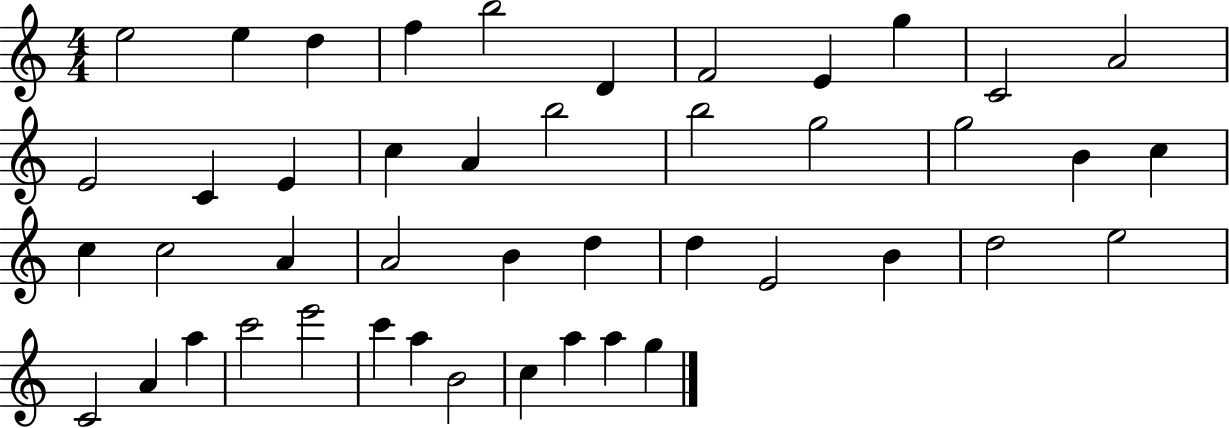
E5/h E5/q D5/q F5/q B5/h D4/q F4/h E4/q G5/q C4/h A4/h E4/h C4/q E4/q C5/q A4/q B5/h B5/h G5/h G5/h B4/q C5/q C5/q C5/h A4/q A4/h B4/q D5/q D5/q E4/h B4/q D5/h E5/h C4/h A4/q A5/q C6/h E6/h C6/q A5/q B4/h C5/q A5/q A5/q G5/q